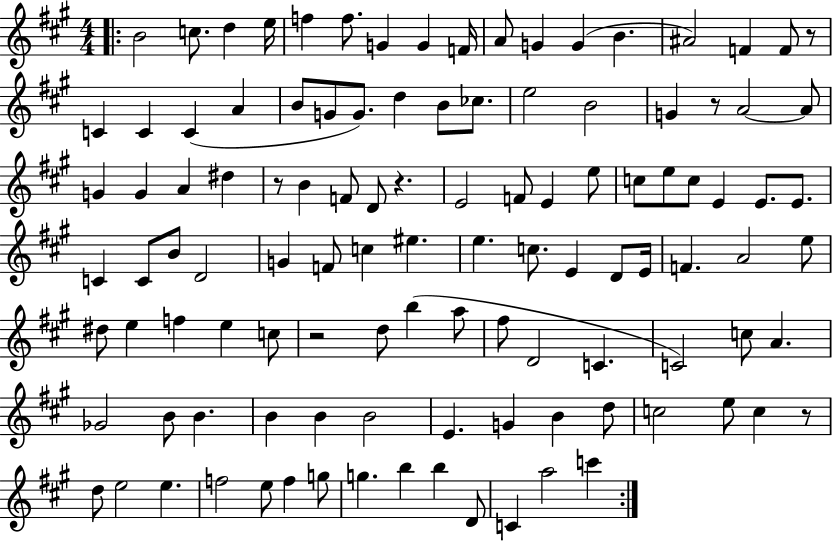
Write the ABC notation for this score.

X:1
T:
M:4/4
L:1/8
K:A
|: B4 =c3/2 d2 e/2 | =f2 =f3/2 =G2 =G2 =F/2 | A =G2 (=G2 B3 | ^A4) =F2 =F z |
=C2 =C2 (=C2 A2 | B =G =G3/2) d2 B _c3/2 | e4 B4 | =G2 z A4- A |
=G2 =G2 A2 ^d2 | z B2 =F D z3 | E4 =F E2 e | =c e =c E2 E3/2 E3/2 |
=C2 =C B D4 | =G2 =F =c2 ^e3 | e3 =c3/2 E2 D E/2 | =F3 A4 e |
^d e2 =f2 e2 =c | z4 d (b2 a | f D4 =C3 | =C4) =c A3 |
_G4 B B3 | B2 B2 B4 | E3 =G2 B2 d | =c4 e =c2 z |
d e4 e3 | =f4 e =f2 =g | =g3 b2 b2 D | =C2 a4 =c'2 :|